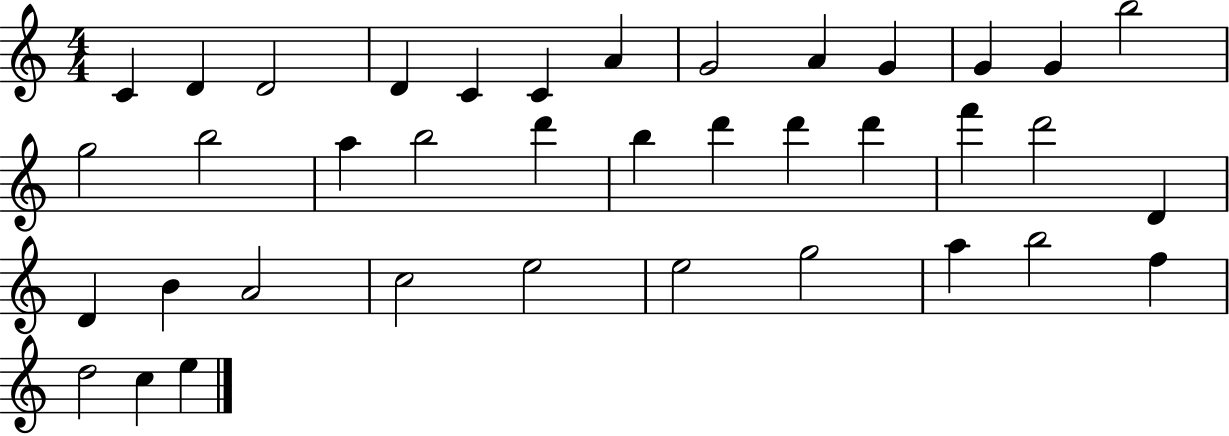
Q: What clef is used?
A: treble